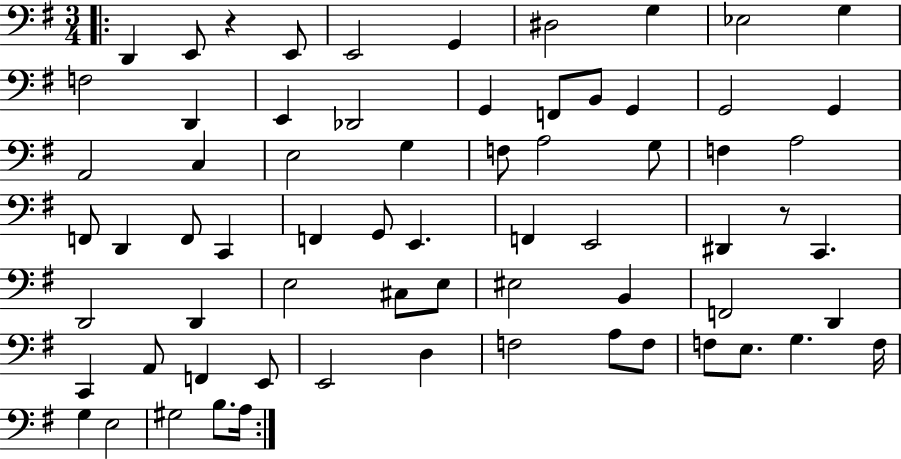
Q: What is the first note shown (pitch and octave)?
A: D2